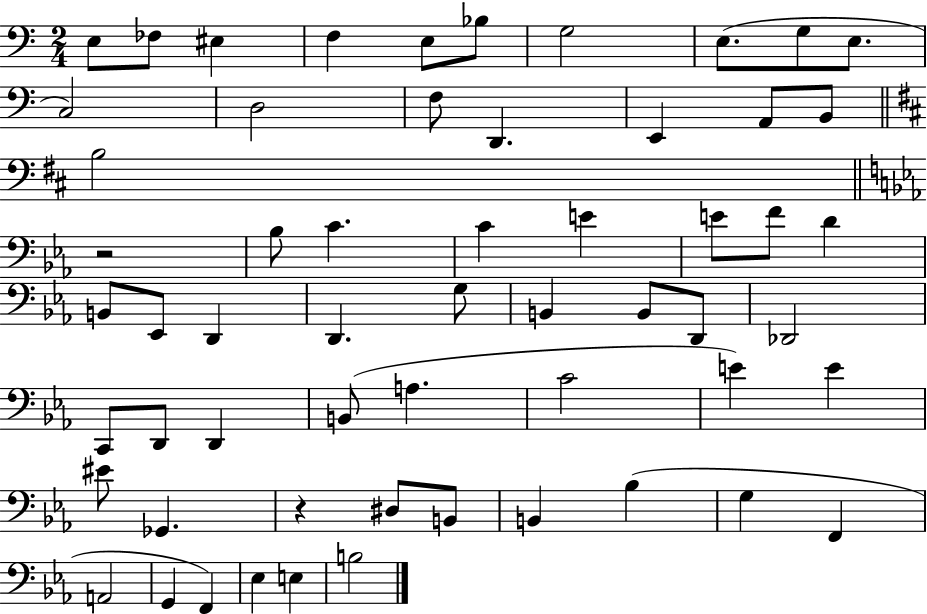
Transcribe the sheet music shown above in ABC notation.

X:1
T:
M:2/4
L:1/8
K:C clef=bass
E, _F, ^E,2 | F,2 E, _B, | G,4 | (E,3/2 G, E,3/2 |
C,4) | D,4 | F, D,,3 | E,,2 A,, B,, ||
K:D clef=bass
B,4 ||
K:Eb clef=bass
z4 | B, C3 | C2 =E2 | =E F D2 |
=B,, E,, D,,2 | D,,3 G, | =B,,2 =B,, D,, | _D,,4 |
C,, D,, D,,2 | (=B,, =A,3 | C4 | =E2) =E2 |
^E _G,,3 | z2 ^D, =B,, | =B,,2 (_B,2 | G,2 F,,2 |
=A,,4 | G,,2 F,,2) | E,2 =E,2 | =B,4 |]